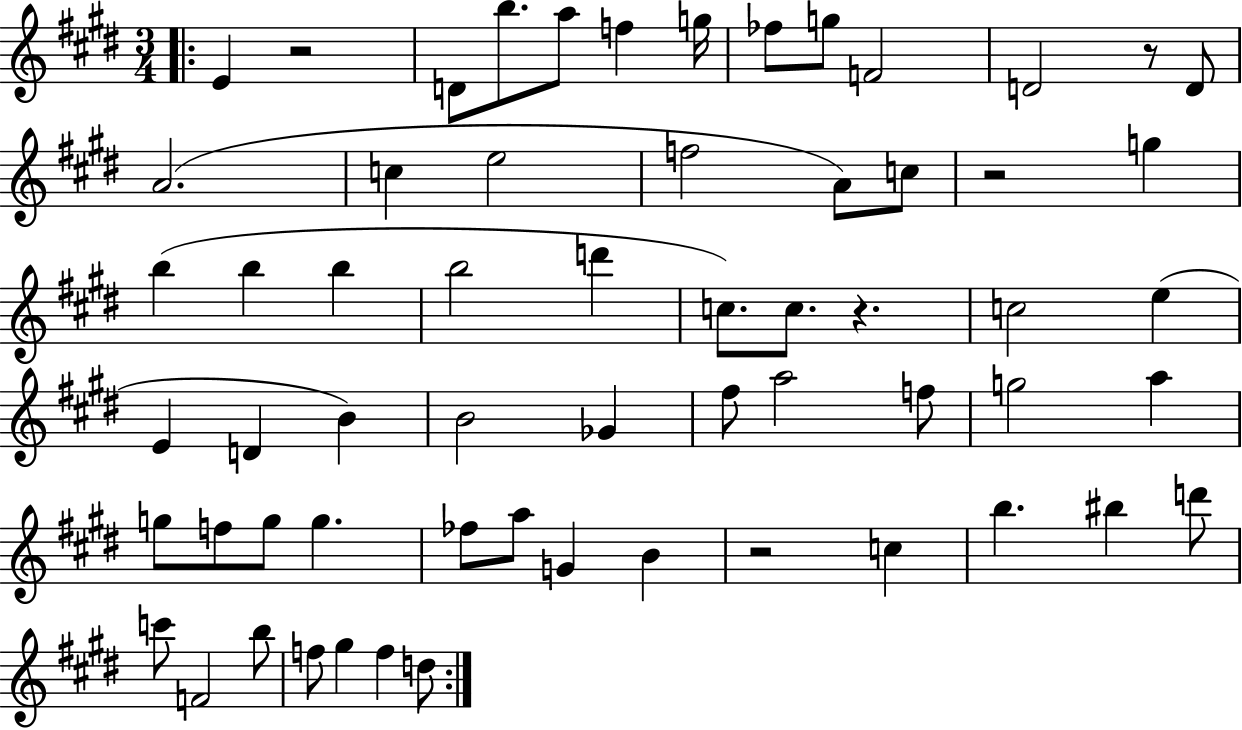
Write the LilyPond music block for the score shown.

{
  \clef treble
  \numericTimeSignature
  \time 3/4
  \key e \major
  \repeat volta 2 { \bar ".|:" e'4 r2 | d'8 b''8. a''8 f''4 g''16 | fes''8 g''8 f'2 | d'2 r8 d'8 | \break a'2.( | c''4 e''2 | f''2 a'8) c''8 | r2 g''4 | \break b''4( b''4 b''4 | b''2 d'''4 | c''8.) c''8. r4. | c''2 e''4( | \break e'4 d'4 b'4) | b'2 ges'4 | fis''8 a''2 f''8 | g''2 a''4 | \break g''8 f''8 g''8 g''4. | fes''8 a''8 g'4 b'4 | r2 c''4 | b''4. bis''4 d'''8 | \break c'''8 f'2 b''8 | f''8 gis''4 f''4 d''8 | }
}